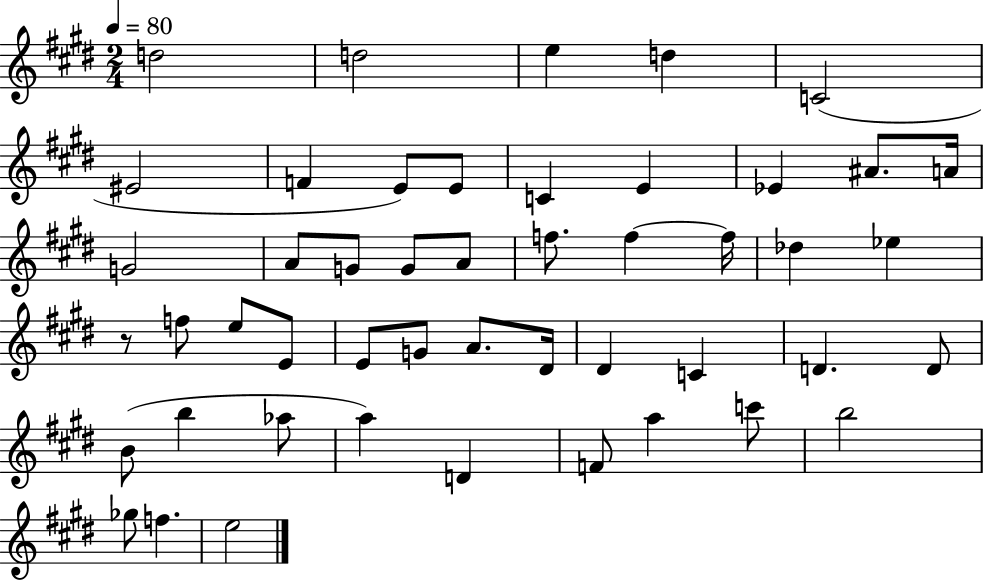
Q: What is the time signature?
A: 2/4